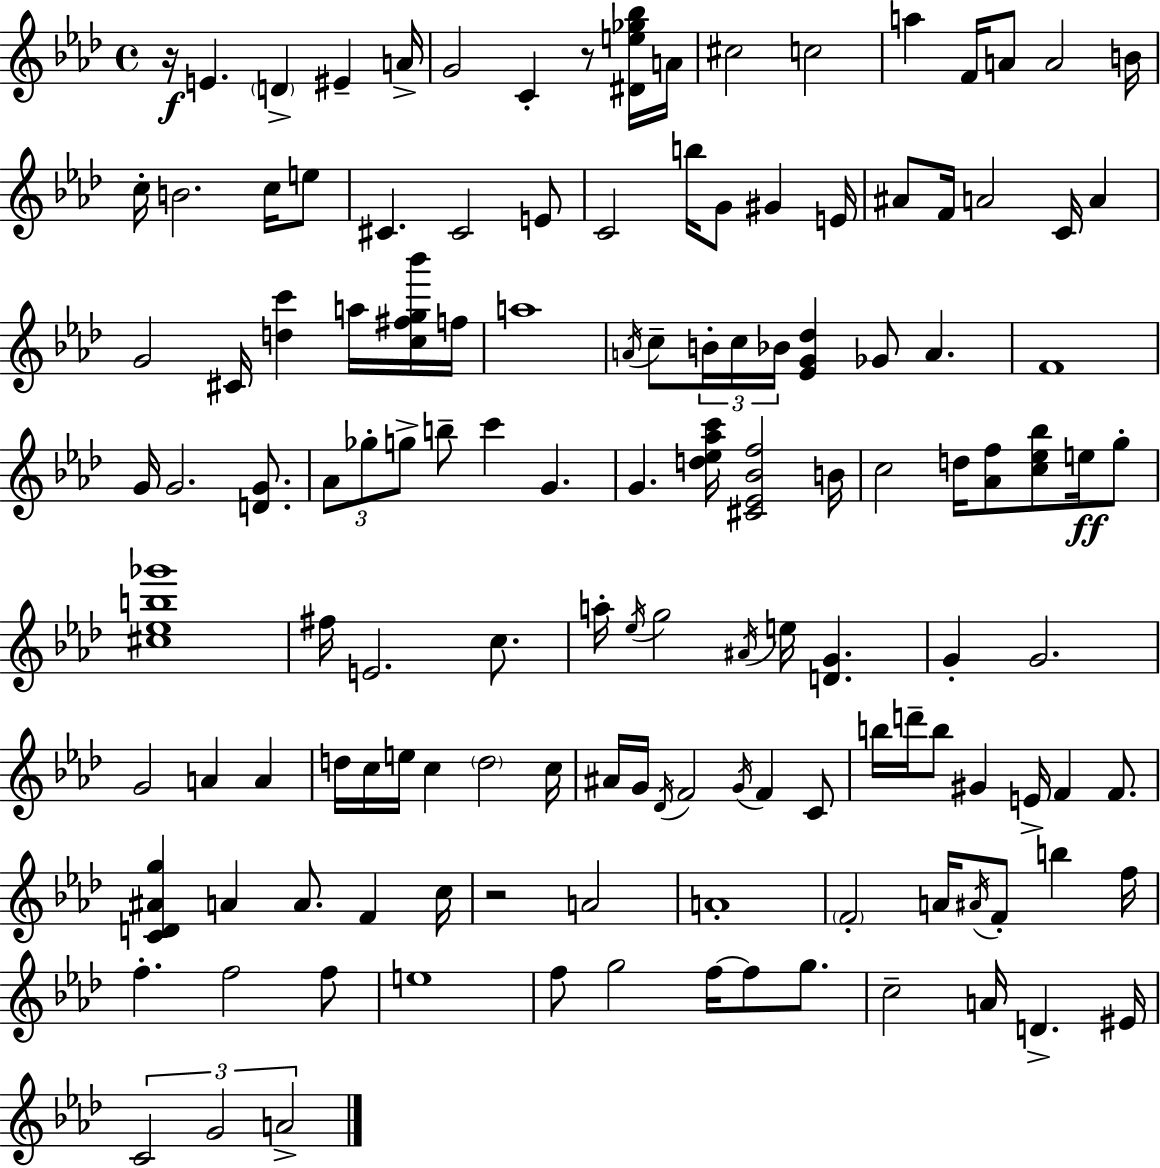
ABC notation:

X:1
T:
M:C
L:1/8
K:Fm
!f!z/2 =E3 !accent!=D2 !tenuto!^E2 !accent!=A/2 | G4 .C2 z [^D=e_gb]/2 =A/2 | ^c4 =c4 | =a2 F/2 =A =A4 =B/2 |
.c/2 =B6 c/2 =e | ^C3 ^C4 =E | C4 =b/2 G ^G2 =E/2 | ^A F/2 =A4 C/2 =A2 |
G4 ^C/2 [=d=c']2 =a/2 [=c^fgb']/2 =f/2 | =a8 | {/=A/2} !tenuto!c (3.=B/2 c/2 _B/2 [EGd]2 _G =A3 | F8 |
G/2 G6 [=DG]3/2 | (3A ._g !accent!=g !tenuto!=b c'2 =G3 | G3 [=deac']/2 [^CEBf]4 =B/2 | c4 =d/2 [Af] [ceb] !ff!=e/2 .g |
[^ce=b_g']8 | ^f/2 =E6 c3/2 | .=a/2 {/e/2} g4 {/^A/2} =e/2 [=DG]3 | .G2 G6 |
G4 =A2 =A2 | =d/2 c/2 =e/2 c2 =d4 c/2 | ^A/2 G/2 {/D/2} F4 {/G/2} F2 C | =b/2 !tenuto!=d'/2 =b ^G2 !accent!=E/2 F2 F3/2 |
[C=D^Ag]2 =A2 =A3/2 F2 c/2 | z4 =A4 | .=A8 | .F4 =A/2 {/^A/2} .F =b2 f/2 |
.f3 f4 f | =e8 | f g4 f/2- f g3/2 | !tenuto!c4 =A/2 !accent!=D3 ^E/2 |
(3C4 G4 !accent!=A4 |]